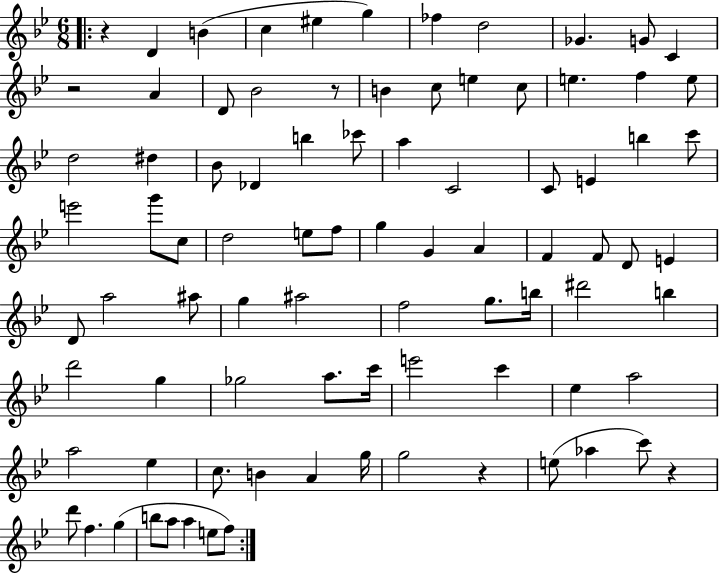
R/q D4/q B4/q C5/q E#5/q G5/q Fb5/q D5/h Gb4/q. G4/e C4/q R/h A4/q D4/e Bb4/h R/e B4/q C5/e E5/q C5/e E5/q. F5/q E5/e D5/h D#5/q Bb4/e Db4/q B5/q Cb6/e A5/q C4/h C4/e E4/q B5/q C6/e E6/h G6/e C5/e D5/h E5/e F5/e G5/q G4/q A4/q F4/q F4/e D4/e E4/q D4/e A5/h A#5/e G5/q A#5/h F5/h G5/e. B5/s D#6/h B5/q D6/h G5/q Gb5/h A5/e. C6/s E6/h C6/q Eb5/q A5/h A5/h Eb5/q C5/e. B4/q A4/q G5/s G5/h R/q E5/e Ab5/q C6/e R/q D6/e F5/q. G5/q B5/e A5/e A5/q E5/e F5/e